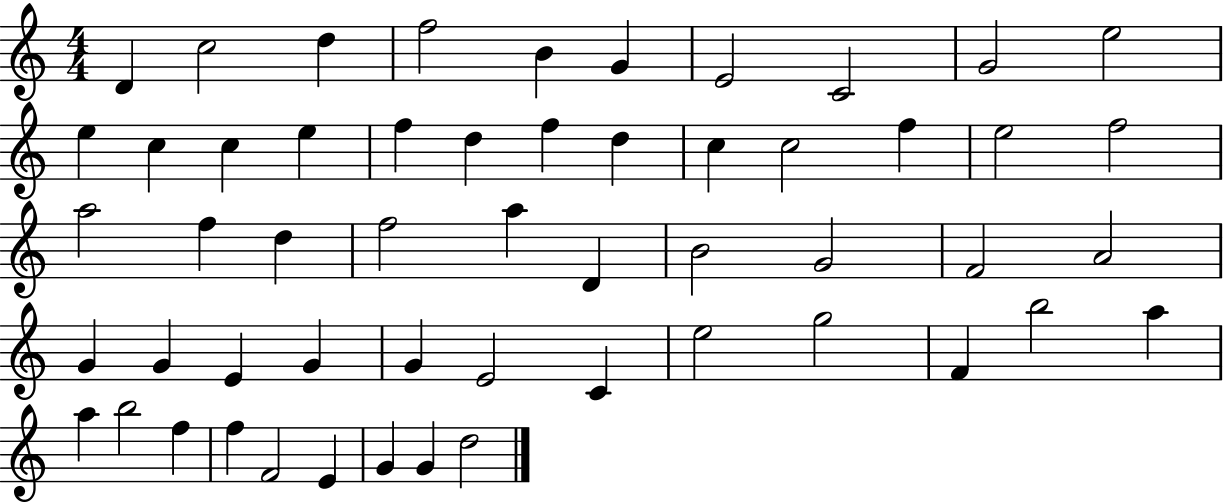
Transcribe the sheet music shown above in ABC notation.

X:1
T:
M:4/4
L:1/8
K:C
D2 c4 d2 | f4 B2 G2 | E4 C4 | G4 e4 |
e2 c2 c2 e2 | f2 d2 f2 d2 | c2 c4 f2 | e4 f4 |
a4 f2 d2 | f4 a2 D2 | B4 G4 | F4 A4 |
G2 G2 E2 G2 | G2 E4 C2 | e4 g4 | F2 b4 a2 |
a2 b4 f2 | f2 F4 E2 | G2 G2 d4 |]